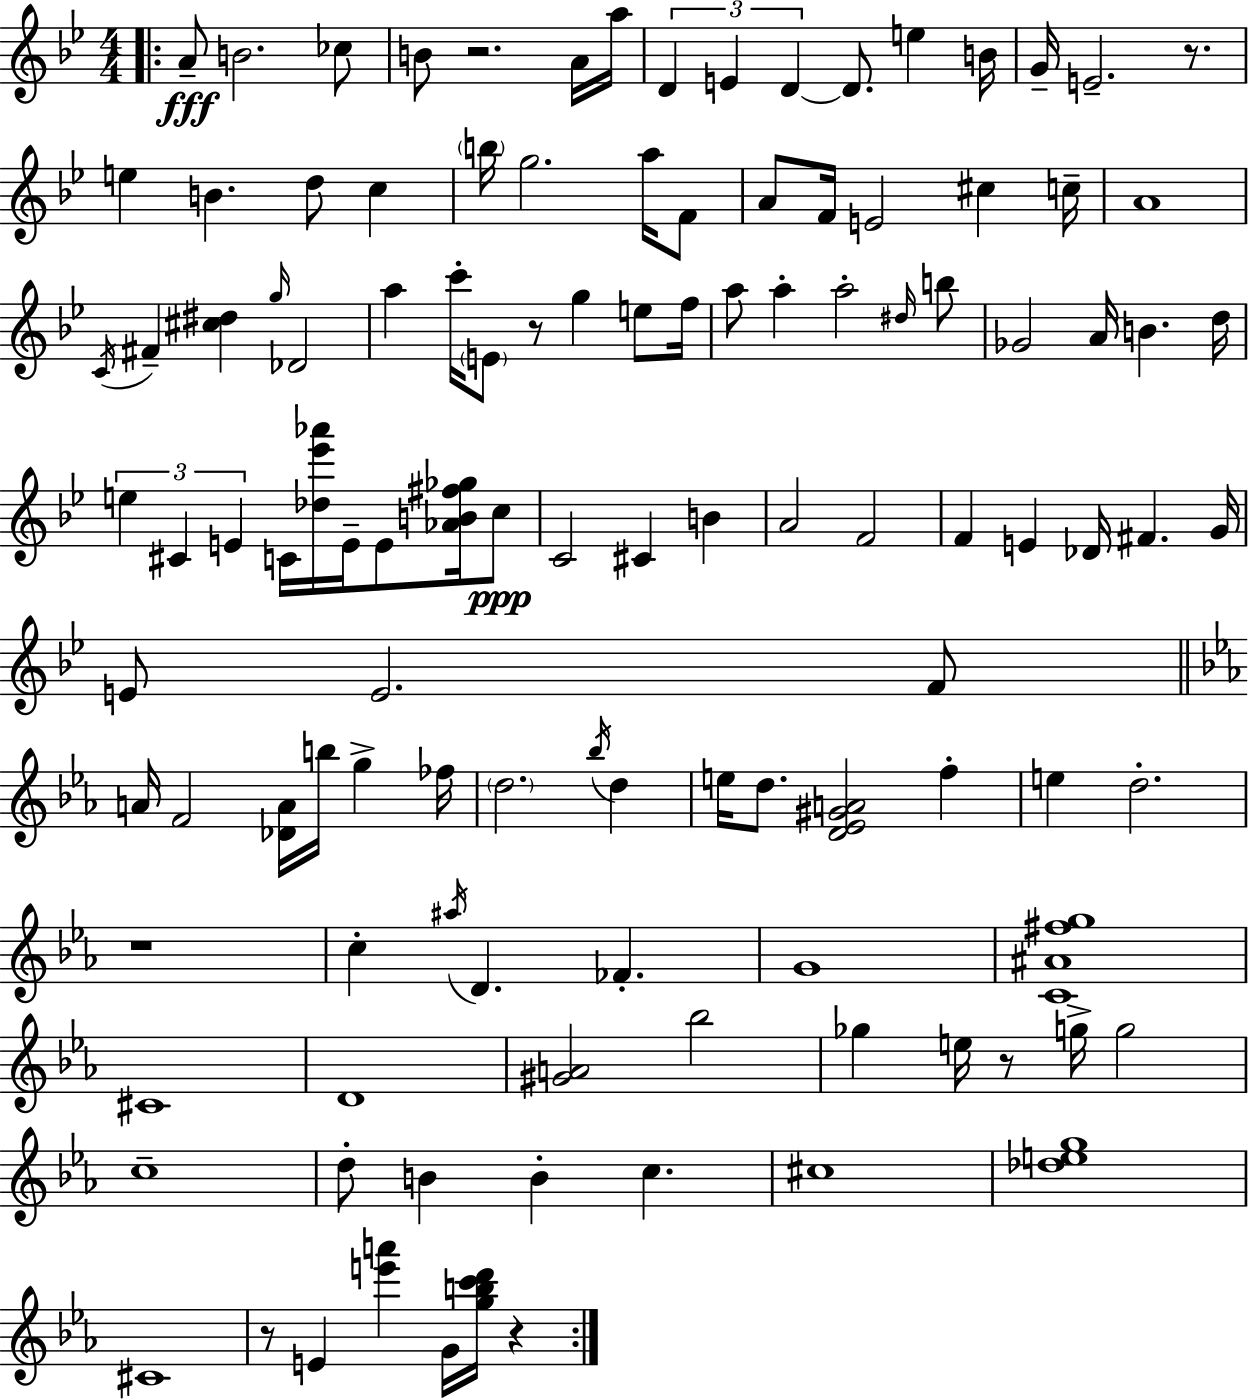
X:1
T:
M:4/4
L:1/8
K:Bb
|: !fff!!tenuto!A =B6 _c | =B z6 A/2 a/2 | (3D2 =E2 D2- D3/2 =e2 =B/2 | !tenuto!G/2 !tenuto!=E6 z3/2 |
=e2 =B3 d c2 | =b/2 g6 a/2 F | A F/2 =E4 ^c2 !tenuto!=c/2 | A8 |
{/C/2} !tenuto!^F2 [^c^d]2 {g/2} _D4 | a2 .c'/2 =E z g2 =e f/2 | a .a2 .a4 {^d/2} =b | _G4 A/2 =B3 d/2 |
(3=e2 ^C2 =E2 =C/2 [_d_e'_a']/2 !tenuto!=E/2 =E [_A=B^f_g]/2 !ppp!=c | C4 ^C2 =B2 | A4 F4 | F2 =E2 _D/2 ^F3 G/2 |
=E =E6 F ||
K:Cm
=A/2 F4 [_D=A]/2 =b/2 !accent!g2 _f/2 | d6 {/b/2} d2 | =e/2 d3/2 [D_E^G=A]4 .f2 | =e2 .d6 |
z8 | .c2 {/^a/2} D3 ._F3 | G8 | [C^A^fg]8 |
^C8 | D8 | [^G=A]4 b4 | _g2 =e/2 z !accent!=g/2 =g4 |
!tenuto!c8 | .d =B2 .=B2 c3 | ^c8 | [_d=eg]8 |
^C8 | z =E2 [=e'=a']2 G/2 [g=bc'd']/2 z2 :|